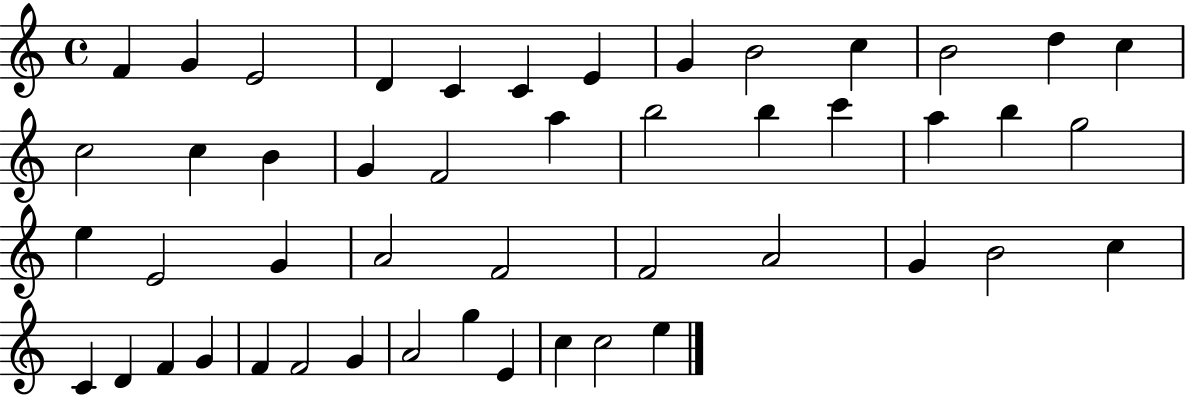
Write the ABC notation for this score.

X:1
T:
M:C
L:1/8
K:C
F2 G2 E4 | D2 C2 C2 E2 | G2 B4 c2 | B4 d2 c2 |
c4 c2 B2 | G2 F4 a2 | b4 b2 c'2 | a2 b2 g4 |
e2 E4 G2 | A4 F4 | F4 A4 | G2 B4 c2 |
C2 D2 F2 G2 | F2 F4 G2 | A4 g2 E2 | c2 c4 e2 |]